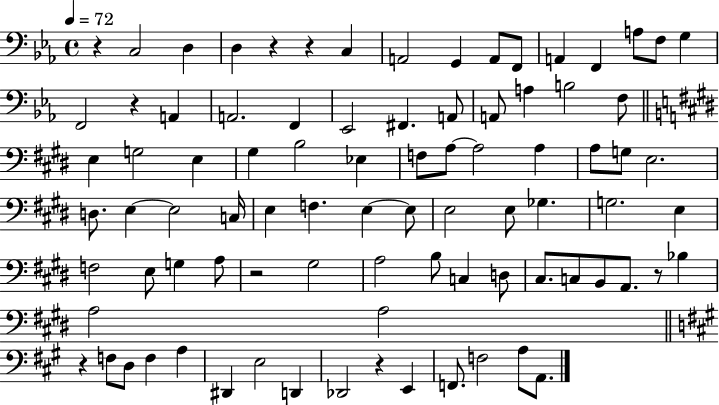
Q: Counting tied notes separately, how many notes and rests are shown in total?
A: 87